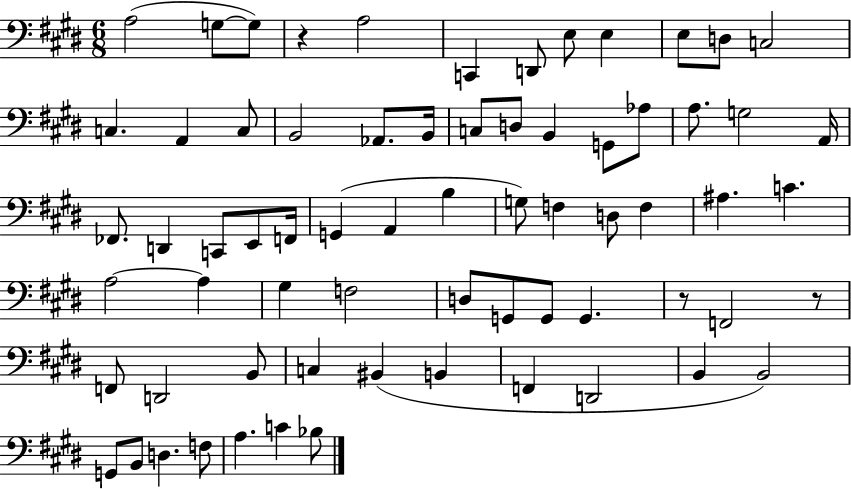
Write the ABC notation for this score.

X:1
T:
M:6/8
L:1/8
K:E clef=bass
(A,4 =G,- =G,) | z2 A,4 | =C,,2 =D,, E, E,2 | E, =D, =C,4 |
=C,3 A,,2 =C, | B,,4 _A,,3/2 B,,/2 | =C, =D, B,,2 =G,, _A, | A,3/2 =G,4 A,,/2 |
_F,,3/2 =D,,2 =C,, E,, =F,,/2 | (=G,,2 A,,2 B,2 | =G,) =F,2 =D, =F,2 | ^A,3 =C3 |
A,4- A,2 | G,2 =F,4 | =D, =G,, =G,, =G,,3 | z =F,,4 z |
=F,, =D,,4 B,, | =C,2 (^B,,2 =B,,2 | =F,,2 =D,,4 | B,,2 B,,4) |
=G,, B,, =D,3 =F, | A,3 =C2 _B, |]